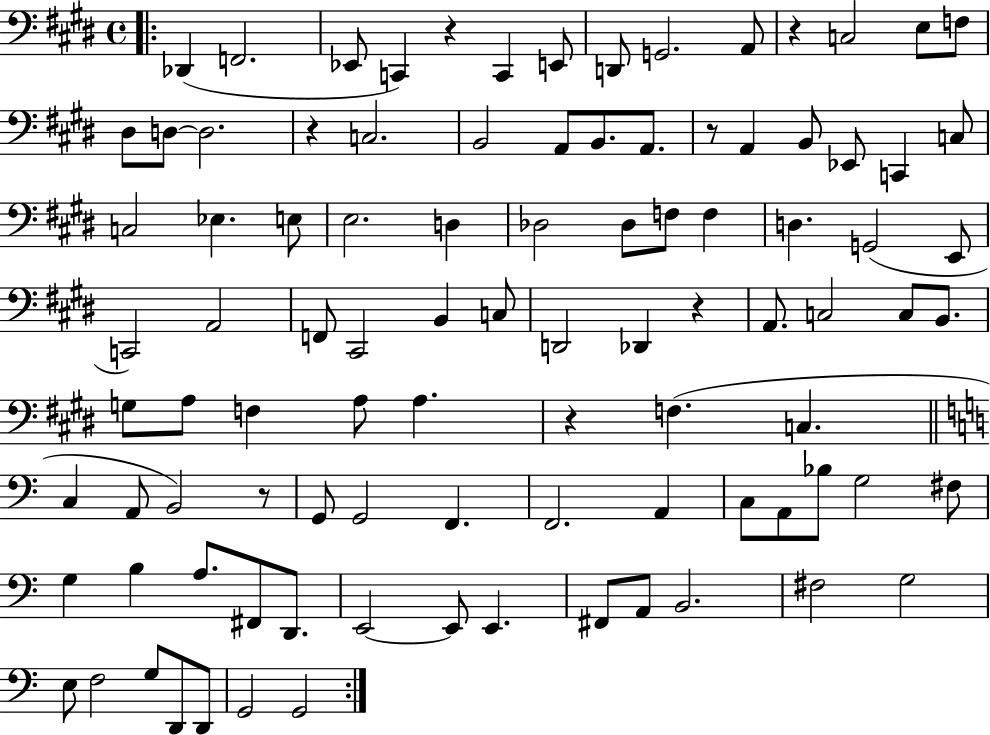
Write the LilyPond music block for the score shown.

{
  \clef bass
  \time 4/4
  \defaultTimeSignature
  \key e \major
  \repeat volta 2 { \bar ".|:" des,4( f,2. | ees,8 c,4) r4 c,4 e,8 | d,8 g,2. a,8 | r4 c2 e8 f8 | \break dis8 d8~ d2. | r4 c2. | b,2 a,8 b,8. a,8. | r8 a,4 b,8 ees,8 c,4 c8 | \break c2 ees4. e8 | e2. d4 | des2 des8 f8 f4 | d4. g,2( e,8 | \break c,2) a,2 | f,8 cis,2 b,4 c8 | d,2 des,4 r4 | a,8. c2 c8 b,8. | \break g8 a8 f4 a8 a4. | r4 f4.( c4. | \bar "||" \break \key c \major c4 a,8 b,2) r8 | g,8 g,2 f,4. | f,2. a,4 | c8 a,8 bes8 g2 fis8 | \break g4 b4 a8. fis,8 d,8. | e,2~ e,8 e,4. | fis,8 a,8 b,2. | fis2 g2 | \break e8 f2 g8 d,8 d,8 | g,2 g,2 | }
}